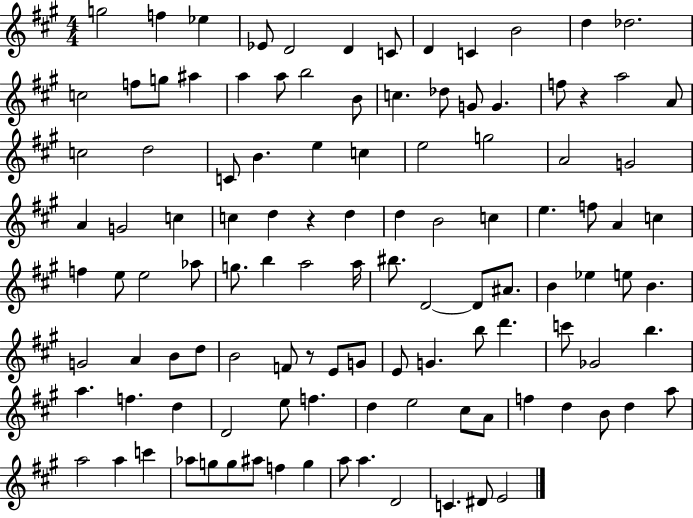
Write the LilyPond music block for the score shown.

{
  \clef treble
  \numericTimeSignature
  \time 4/4
  \key a \major
  g''2 f''4 ees''4 | ees'8 d'2 d'4 c'8 | d'4 c'4 b'2 | d''4 des''2. | \break c''2 f''8 g''8 ais''4 | a''4 a''8 b''2 b'8 | c''4. des''8 g'8 g'4. | f''8 r4 a''2 a'8 | \break c''2 d''2 | c'8 b'4. e''4 c''4 | e''2 g''2 | a'2 g'2 | \break a'4 g'2 c''4 | c''4 d''4 r4 d''4 | d''4 b'2 c''4 | e''4. f''8 a'4 c''4 | \break f''4 e''8 e''2 aes''8 | g''8. b''4 a''2 a''16 | bis''8. d'2~ d'8 ais'8. | b'4 ees''4 e''8 b'4. | \break g'2 a'4 b'8 d''8 | b'2 f'8 r8 e'8 g'8 | e'8 g'4. b''8 d'''4. | c'''8 ges'2 b''4. | \break a''4. f''4. d''4 | d'2 e''8 f''4. | d''4 e''2 cis''8 a'8 | f''4 d''4 b'8 d''4 a''8 | \break a''2 a''4 c'''4 | aes''8 g''8 g''8 ais''8 f''4 g''4 | a''8 a''4. d'2 | c'4. dis'8 e'2 | \break \bar "|."
}